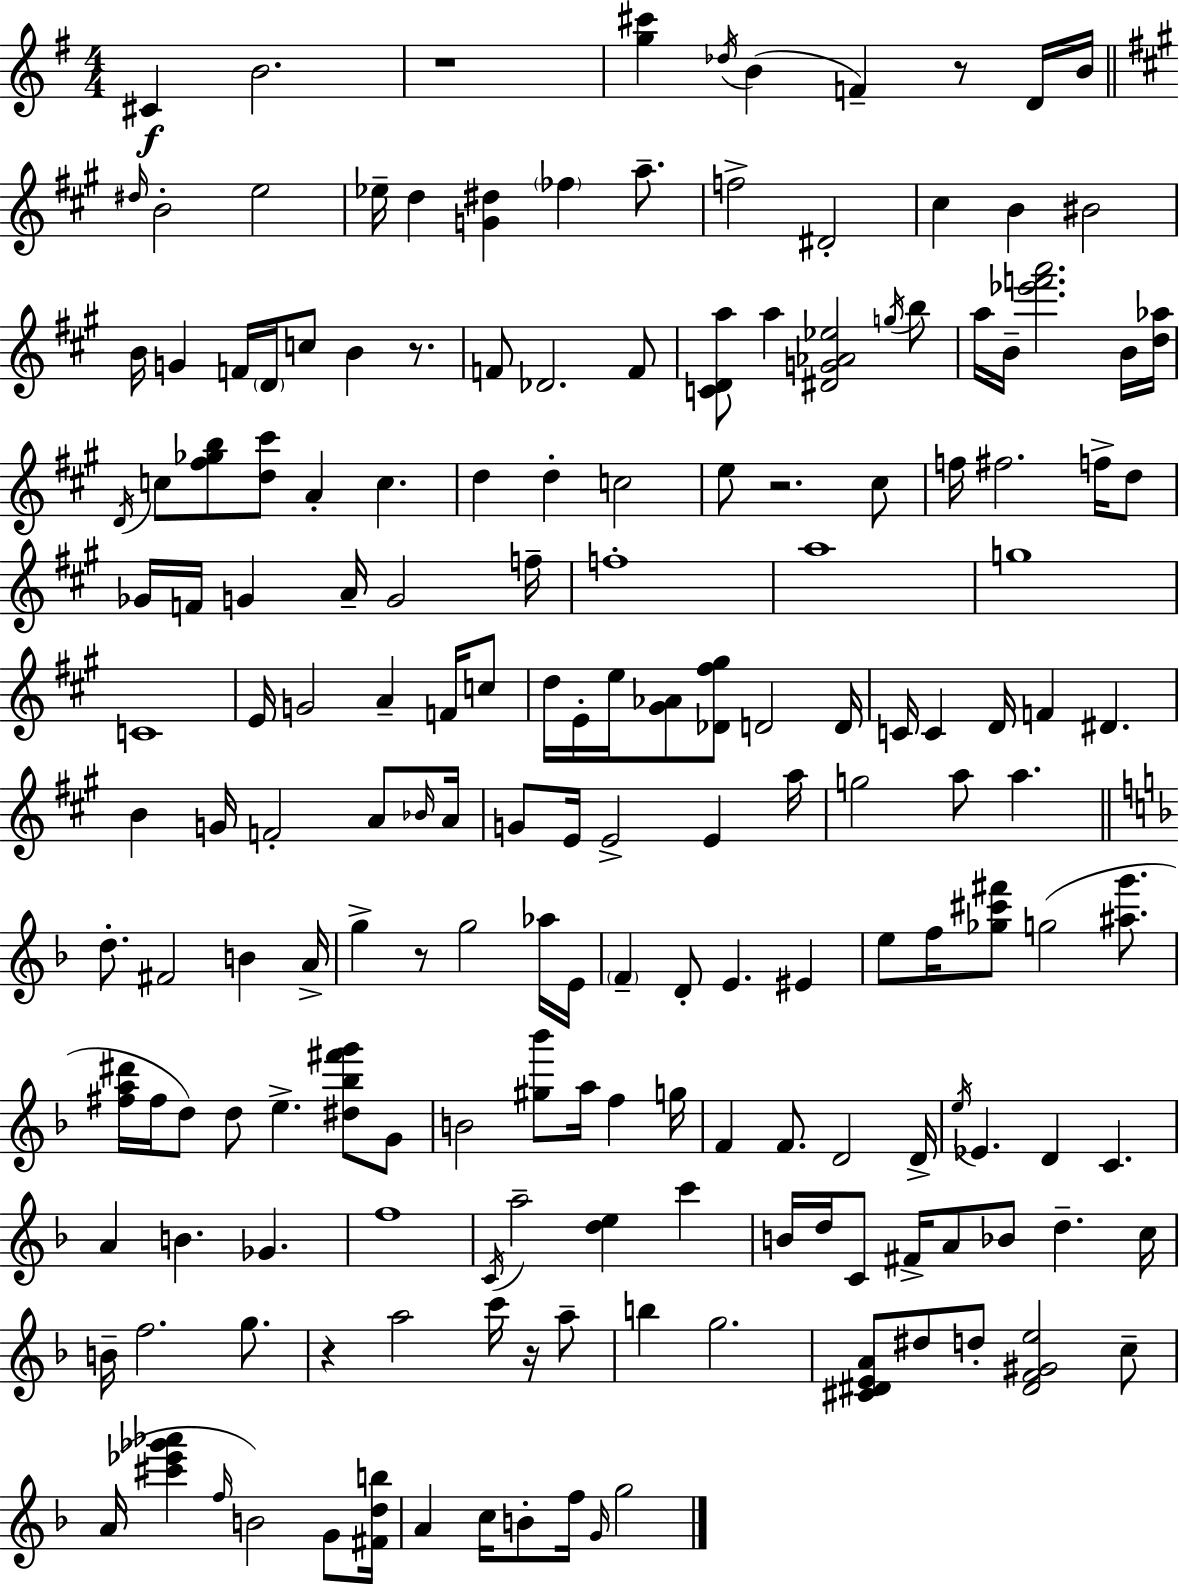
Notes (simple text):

C#4/q B4/h. R/w [G5,C#6]/q {Db5/s} B4/q F4/q R/e D4/s B4/s {D#5/s} B4/h E5/h Eb5/s D5/q [G4,D#5]/q Fb5/q A5/e. F5/h D#4/h C#5/q B4/q B#4/h B4/s G4/q F4/s D4/s C5/e B4/q R/e. F4/e Db4/h. F4/e [C4,D4,A5]/e A5/q [D#4,G4,Ab4,Eb5]/h {G5/s} B5/e A5/s B4/s [Eb6,F6,A6]/h. B4/s [D5,Ab5]/s {D4/s} C5/e [F#5,Gb5,B5]/e [D5,C#6]/e A4/q C5/q. D5/q D5/q C5/h E5/e R/h. C#5/e F5/s F#5/h. F5/s D5/e Gb4/s F4/s G4/q A4/s G4/h F5/s F5/w A5/w G5/w C4/w E4/s G4/h A4/q F4/s C5/e D5/s E4/s E5/s [G#4,Ab4]/e [Db4,F#5,G#5]/e D4/h D4/s C4/s C4/q D4/s F4/q D#4/q. B4/q G4/s F4/h A4/e {Bb4/s} A4/s G4/e E4/s E4/h E4/q A5/s G5/h A5/e A5/q. D5/e. F#4/h B4/q A4/s G5/q R/e G5/h Ab5/s E4/s F4/q D4/e E4/q. E#4/q E5/e F5/s [Gb5,C#6,F#6]/e G5/h [A#5,G6]/e. [F#5,A5,D#6]/s F#5/s D5/e D5/e E5/q. [D#5,Bb5,F#6,G6]/e G4/e B4/h [G#5,Bb6]/e A5/s F5/q G5/s F4/q F4/e. D4/h D4/s {E5/s} Eb4/q. D4/q C4/q. A4/q B4/q. Gb4/q. F5/w {C4/s} A5/h [D5,E5]/q C6/q B4/s D5/s C4/e F#4/s A4/e Bb4/e D5/q. C5/s B4/s F5/h. G5/e. R/q A5/h C6/s R/s A5/e B5/q G5/h. [C#4,D#4,E4,A4]/e D#5/e D5/e [D#4,F4,G#4,E5]/h C5/e A4/s [C#6,Eb6,Gb6,Ab6]/q {F5/s} B4/h G4/e [F#4,D5,B5]/s A4/q C5/s B4/e F5/s {G4/s} G5/h